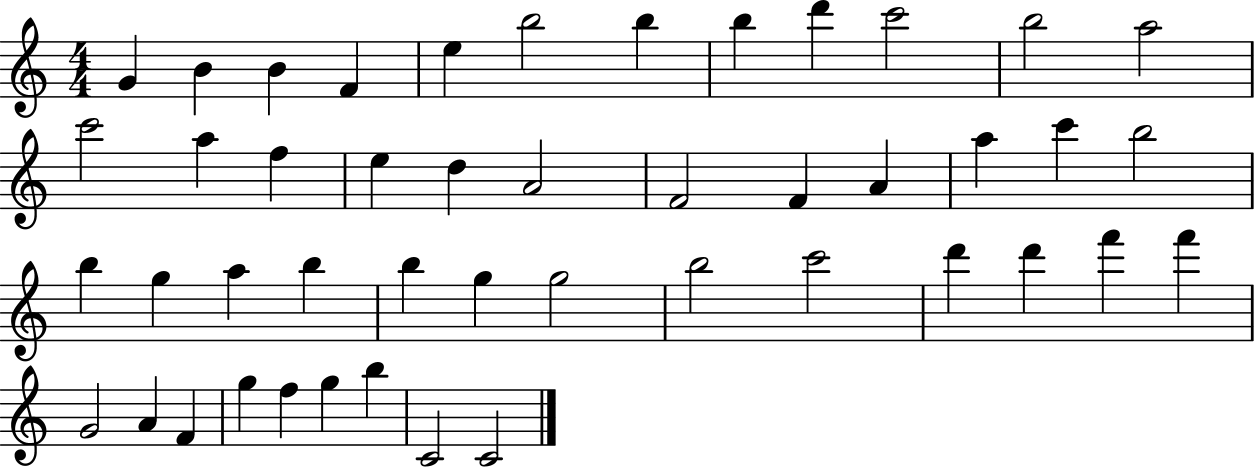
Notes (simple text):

G4/q B4/q B4/q F4/q E5/q B5/h B5/q B5/q D6/q C6/h B5/h A5/h C6/h A5/q F5/q E5/q D5/q A4/h F4/h F4/q A4/q A5/q C6/q B5/h B5/q G5/q A5/q B5/q B5/q G5/q G5/h B5/h C6/h D6/q D6/q F6/q F6/q G4/h A4/q F4/q G5/q F5/q G5/q B5/q C4/h C4/h